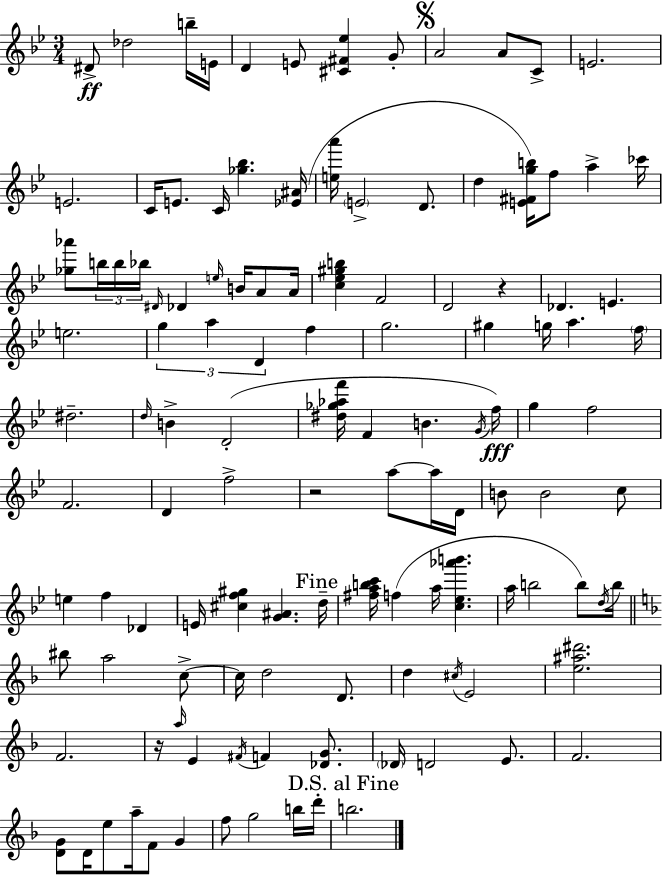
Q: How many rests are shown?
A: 3